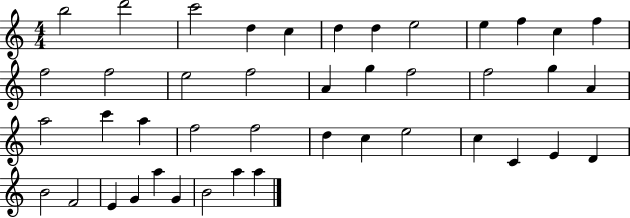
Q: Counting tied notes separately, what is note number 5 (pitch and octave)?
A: C5